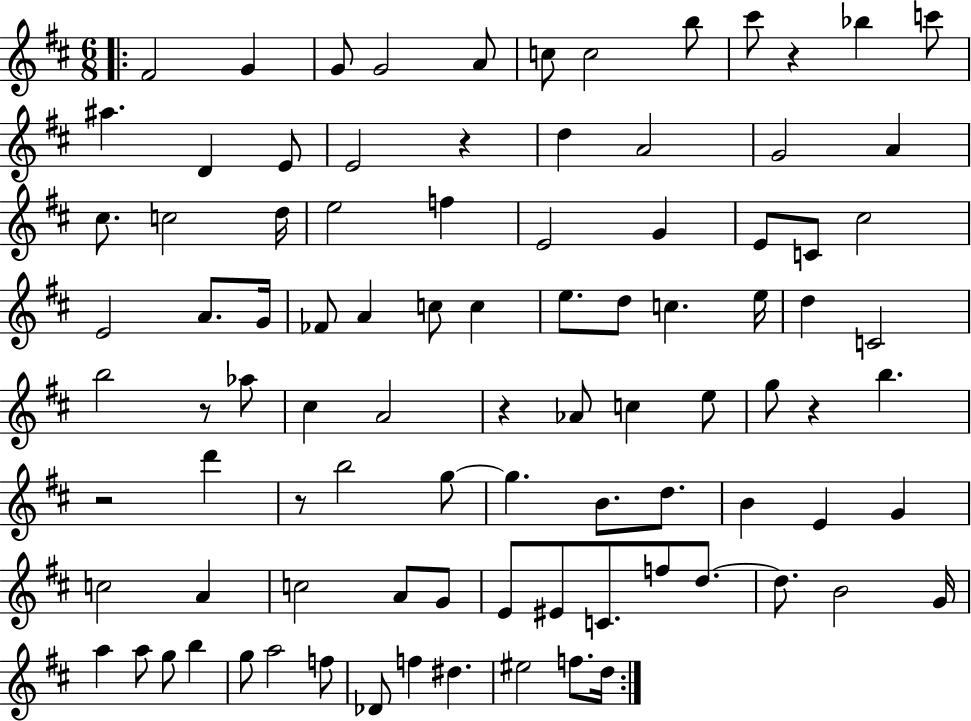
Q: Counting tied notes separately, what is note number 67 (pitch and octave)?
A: E#4